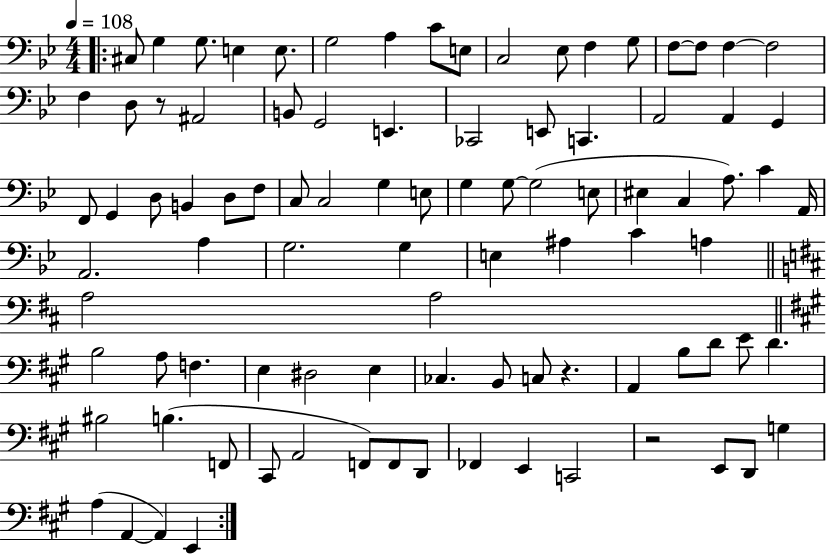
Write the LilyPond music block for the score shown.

{
  \clef bass
  \numericTimeSignature
  \time 4/4
  \key bes \major
  \tempo 4 = 108
  \repeat volta 2 { \bar ".|:" cis8 g4 g8. e4 e8. | g2 a4 c'8 e8 | c2 ees8 f4 g8 | f8~ f8 f4~ f2 | \break f4 d8 r8 ais,2 | b,8 g,2 e,4. | ces,2 e,8 c,4. | a,2 a,4 g,4 | \break f,8 g,4 d8 b,4 d8 f8 | c8 c2 g4 e8 | g4 g8~ g2( e8 | eis4 c4 a8.) c'4 a,16 | \break a,2. a4 | g2. g4 | e4 ais4 c'4 a4 | \bar "||" \break \key b \minor a2 a2 | \bar "||" \break \key a \major b2 a8 f4. | e4 dis2 e4 | ces4. b,8 c8 r4. | a,4 b8 d'8 e'8 d'4. | \break bis2 b4.( f,8 | cis,8 a,2 f,8) f,8 d,8 | fes,4 e,4 c,2 | r2 e,8 d,8 g4 | \break a4( a,4~ a,4) e,4 | }
}